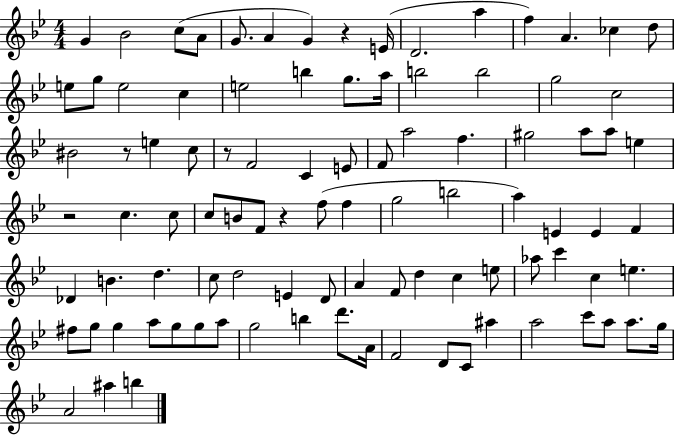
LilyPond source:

{
  \clef treble
  \numericTimeSignature
  \time 4/4
  \key bes \major
  g'4 bes'2 c''8( a'8 | g'8. a'4 g'4) r4 e'16( | d'2. a''4 | f''4) a'4. ces''4 d''8 | \break e''8 g''8 e''2 c''4 | e''2 b''4 g''8. a''16 | b''2 b''2 | g''2 c''2 | \break bis'2 r8 e''4 c''8 | r8 f'2 c'4 e'8 | f'8 a''2 f''4. | gis''2 a''8 a''8 e''4 | \break r2 c''4. c''8 | c''8 b'8 f'8 r4 f''8( f''4 | g''2 b''2 | a''4) e'4 e'4 f'4 | \break des'4 b'4. d''4. | c''8 d''2 e'4 d'8 | a'4 f'8 d''4 c''4 e''8 | aes''8 c'''4 c''4 e''4. | \break fis''8 g''8 g''4 a''8 g''8 g''8 a''8 | g''2 b''4 d'''8. a'16 | f'2 d'8 c'8 ais''4 | a''2 c'''8 a''8 a''8. g''16 | \break a'2 ais''4 b''4 | \bar "|."
}